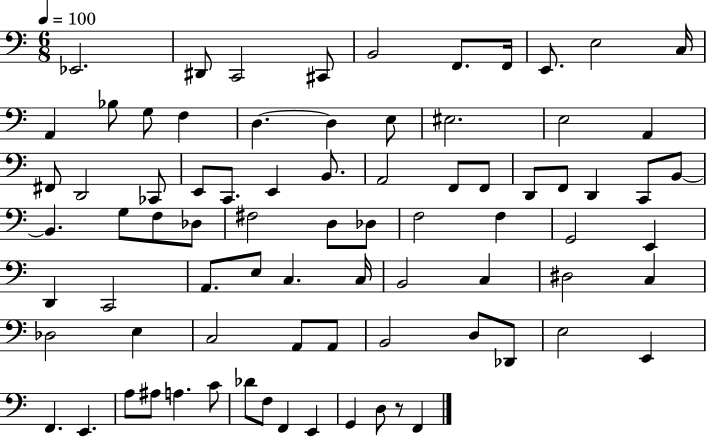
X:1
T:
M:6/8
L:1/8
Q:1/4=100
K:C clef=bass
_E,,6 | ^D,, C,,4 ^C,, | B,,4 F,,3/2 F,,/2 | E,,3/2 E,4 C,/2 |
A,,2 _B, G, F,2 | D,3- D,2 E, | ^E,6 | E,4 A,,2 |
^F,, D,,4 _C,, | E,, C,,3/2 E,,2 B,,3/2 | A,,4 F,, F,, | D,, F,, D,,2 C,, B,,- |
B,,3 G, F, _D, | ^F,4 D, _D, | F,4 F,2 | G,,4 E,,2 |
D,,2 C,,4 | A,,3/2 E, C,3 C,/2 | B,,4 C,2 | ^D,4 C,2 |
_D,4 E,2 | C,4 A,, A,, | B,,4 D, _D,, | E,4 E,,2 |
F,,3 E,,3 | A, ^A, =A,3 C | _D F, F,,2 E,,2 | G,,2 D, z F,,2 |]